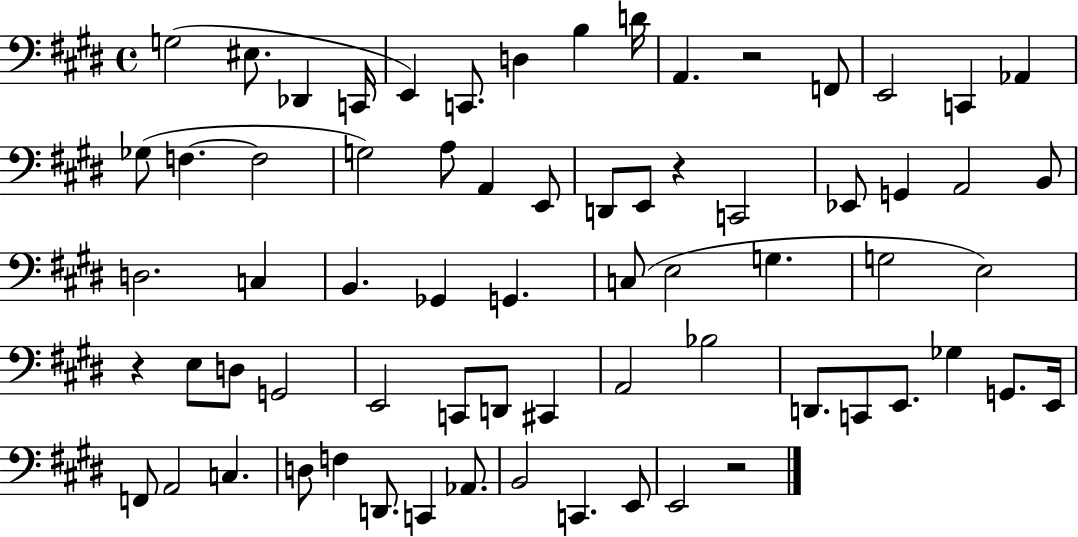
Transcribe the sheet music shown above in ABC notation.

X:1
T:
M:C
L:1/8
K:E clef=bass
(=G,4 ^E,3/2 _D,,2 =C,,/2 | E,,2) =C,,3/2 =D,2 B,2 =D/2 | A,,3 z4 =F,, | E,,4 =C,,2 _A,,2 |
(_G, =F,3- =F,4 | =G,4) A, A,,2 E,, | =D,, E,, z2 =C,,4 | _E,, =G,,2 A,,4 B,, |
=D,6 =C,2 | B,,3 _G,,2 =G,,3 | (=C, E,4 =G,3 | =G,4 E,4) |
z2 E, =D, =G,,4 | E,,4 =C,, =D,, ^C,,2 | A,,4 _B,4 | =D,,3/2 =C,, E,,3/2 _G,2 =G,,3/2 E,,/2 |
=F,, A,,4 =C,3 | =D, =F,2 =D,,3/2 =C,,2 _A,,3/2 | B,,4 =C,,3 E,, | E,,4 z4 |]